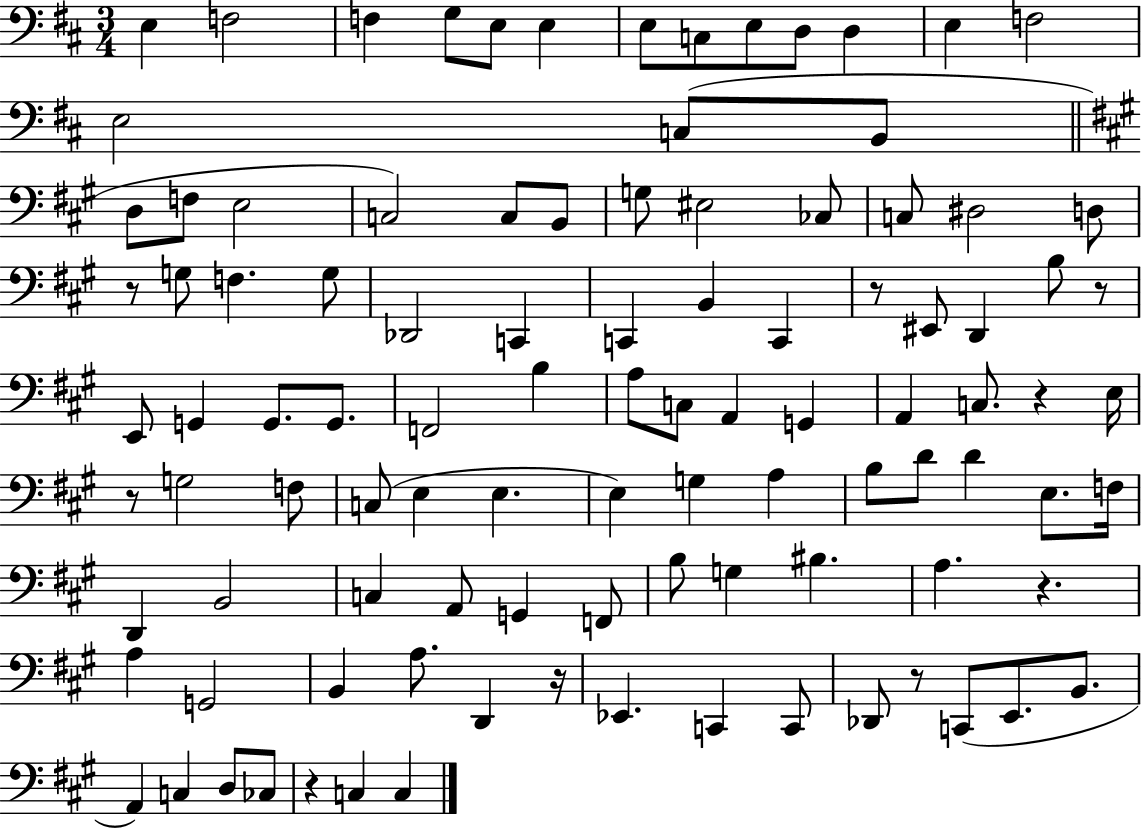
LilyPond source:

{
  \clef bass
  \numericTimeSignature
  \time 3/4
  \key d \major
  e4 f2 | f4 g8 e8 e4 | e8 c8 e8 d8 d4 | e4 f2 | \break e2 c8( b,8 | \bar "||" \break \key a \major d8 f8 e2 | c2) c8 b,8 | g8 eis2 ces8 | c8 dis2 d8 | \break r8 g8 f4. g8 | des,2 c,4 | c,4 b,4 c,4 | r8 eis,8 d,4 b8 r8 | \break e,8 g,4 g,8. g,8. | f,2 b4 | a8 c8 a,4 g,4 | a,4 c8. r4 e16 | \break r8 g2 f8 | c8( e4 e4. | e4) g4 a4 | b8 d'8 d'4 e8. f16 | \break d,4 b,2 | c4 a,8 g,4 f,8 | b8 g4 bis4. | a4. r4. | \break a4 g,2 | b,4 a8. d,4 r16 | ees,4. c,4 c,8 | des,8 r8 c,8( e,8. b,8. | \break a,4) c4 d8 ces8 | r4 c4 c4 | \bar "|."
}